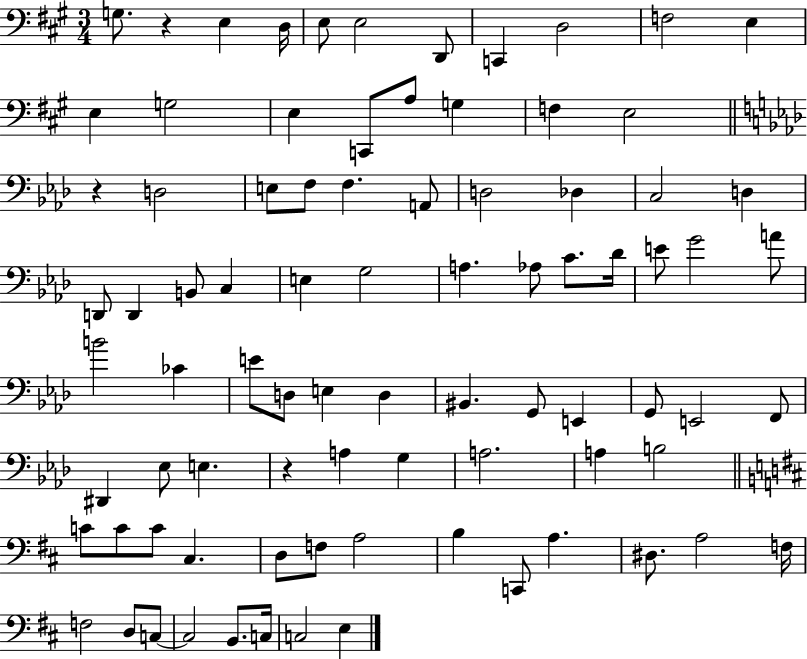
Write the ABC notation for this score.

X:1
T:
M:3/4
L:1/8
K:A clef=bass
=G,3/2 z2 E,2 D,/2 | E, E,4 D,, | =C,,2 D,4 | =F,4 E,2 |
E,2 =G,4 | E,2 =C,, A, =G,2 | =F,2 E,4 ||
K:Ab clef=bass
z2 =D,4 | =E, F, F,3 =A,, | =D,4 _D,2 | C,4 =D,2 |
=D,, =D,,2 =B,, C,2 | =E,2 G,4 | =A,3 _A, C3/2 D/2 | =E G4 =A |
=B4 _C2 | =E =D, =E,2 =D,2 | ^B,,3 G,, =E,,2 | G,, =E,,4 F,, |
^D,,2 E, =E,3 | z2 =A,2 G,2 | =A,6 | =A,2 =B,4 ||
K:Bm clef=bass
=C =C =C ^C,3 | D, =F, A,4 | B,2 =C,, A,3 | ^D,3/2 A,4 =F,/2 |
=F,4 D, =C,- | =C,4 B,,3/2 =C,/2 | =C,4 E,2 |]